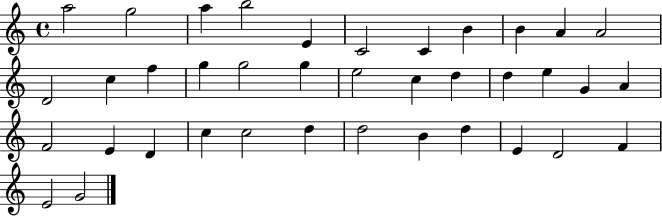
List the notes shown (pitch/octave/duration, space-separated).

A5/h G5/h A5/q B5/h E4/q C4/h C4/q B4/q B4/q A4/q A4/h D4/h C5/q F5/q G5/q G5/h G5/q E5/h C5/q D5/q D5/q E5/q G4/q A4/q F4/h E4/q D4/q C5/q C5/h D5/q D5/h B4/q D5/q E4/q D4/h F4/q E4/h G4/h